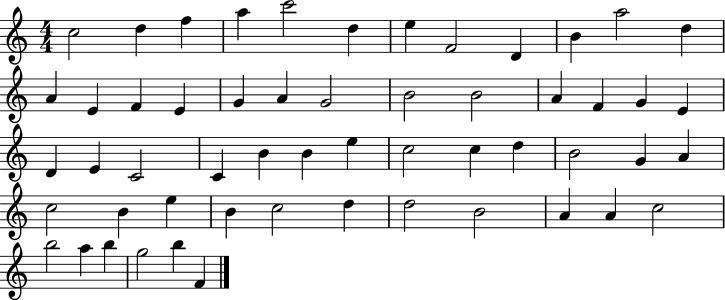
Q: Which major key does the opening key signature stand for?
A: C major